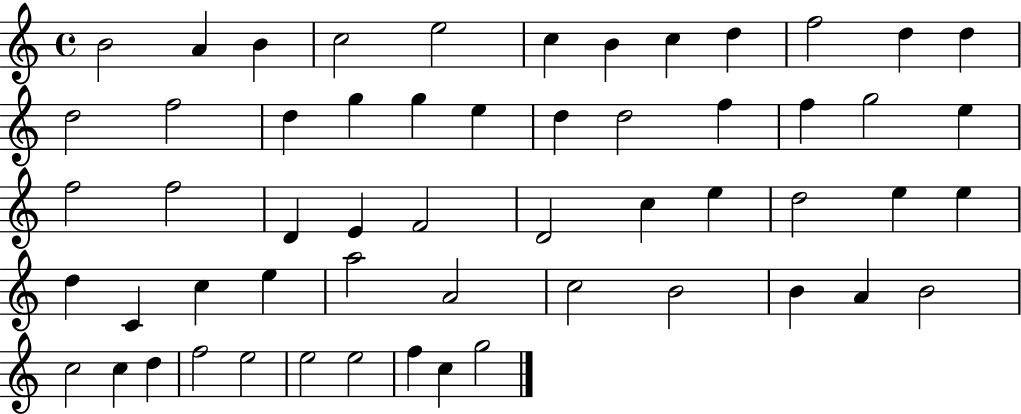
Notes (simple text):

B4/h A4/q B4/q C5/h E5/h C5/q B4/q C5/q D5/q F5/h D5/q D5/q D5/h F5/h D5/q G5/q G5/q E5/q D5/q D5/h F5/q F5/q G5/h E5/q F5/h F5/h D4/q E4/q F4/h D4/h C5/q E5/q D5/h E5/q E5/q D5/q C4/q C5/q E5/q A5/h A4/h C5/h B4/h B4/q A4/q B4/h C5/h C5/q D5/q F5/h E5/h E5/h E5/h F5/q C5/q G5/h